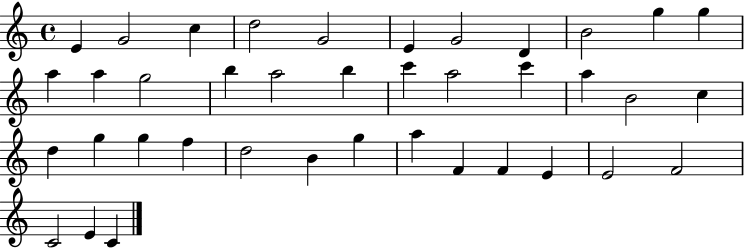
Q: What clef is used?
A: treble